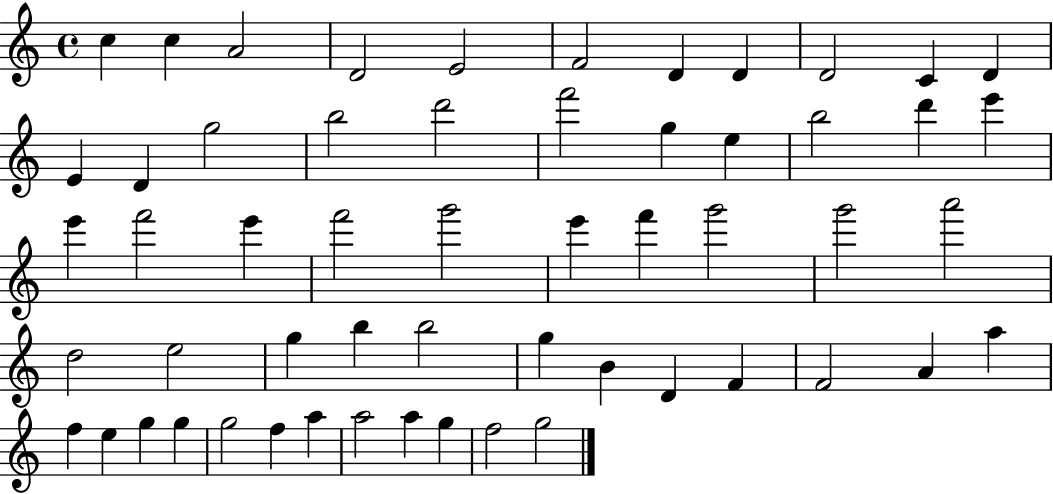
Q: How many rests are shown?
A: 0